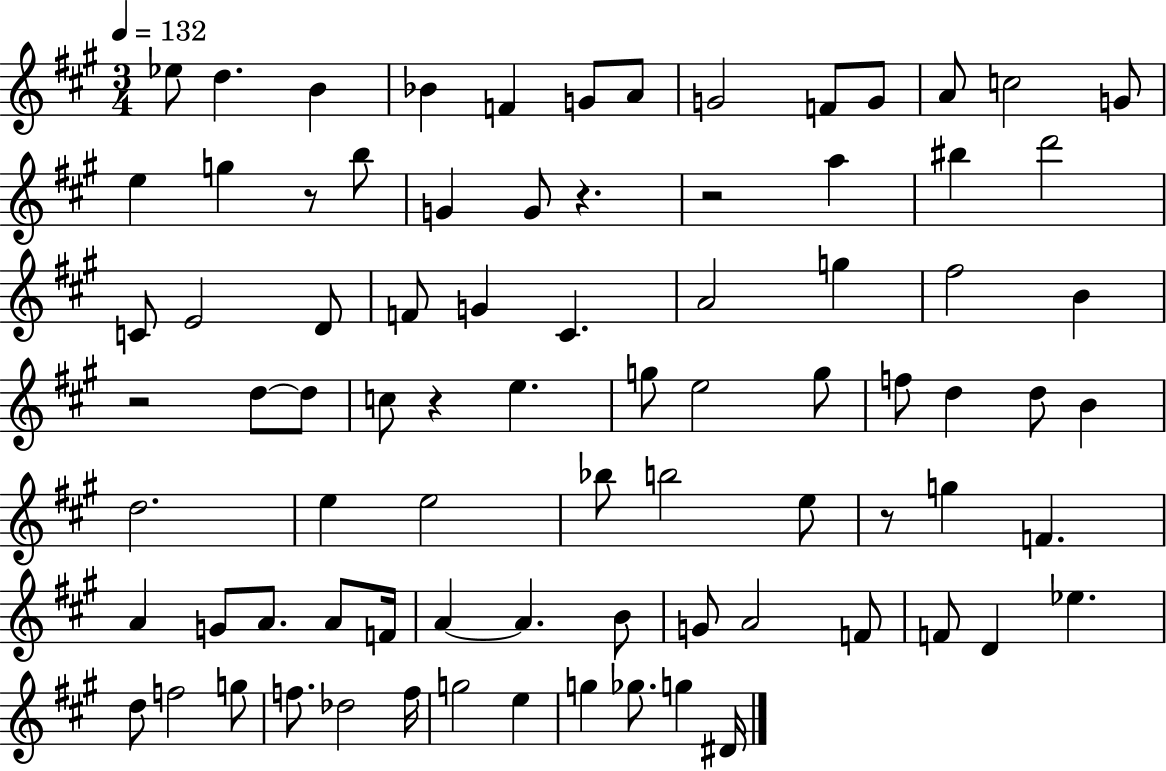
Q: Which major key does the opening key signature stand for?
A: A major